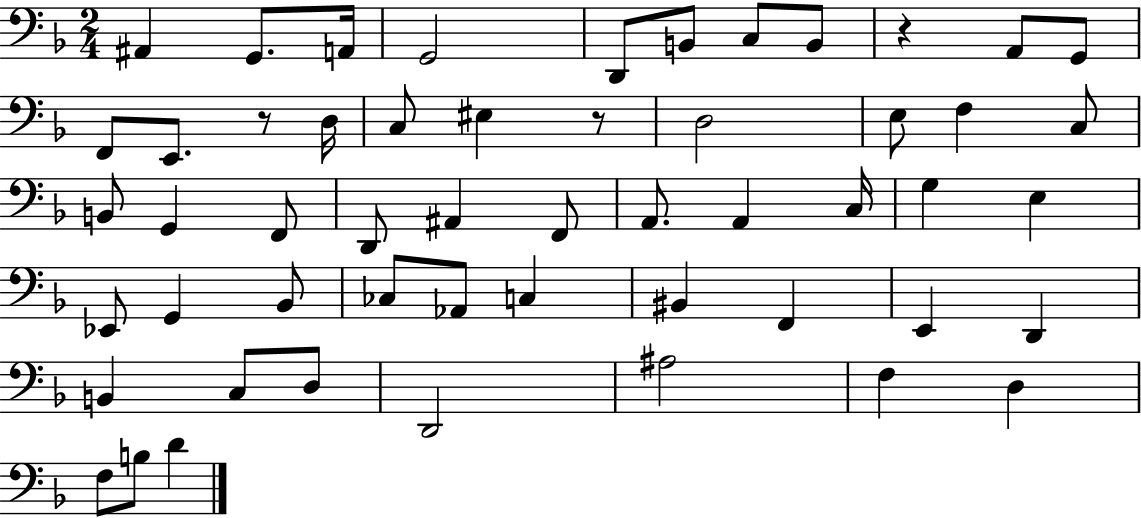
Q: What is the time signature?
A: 2/4